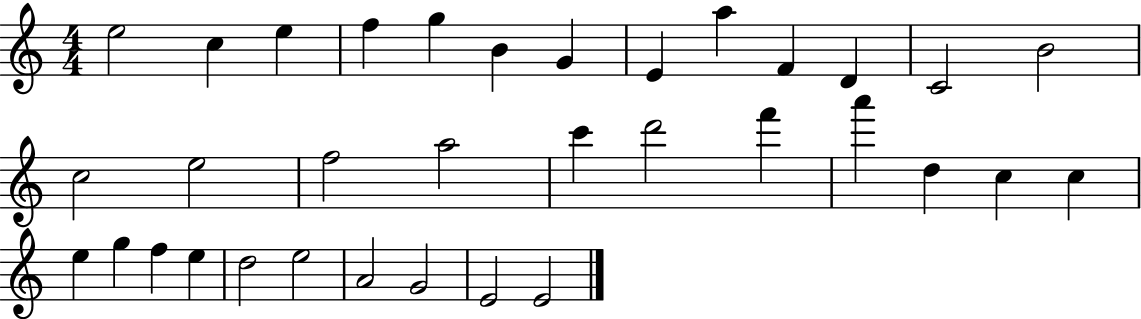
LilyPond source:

{
  \clef treble
  \numericTimeSignature
  \time 4/4
  \key c \major
  e''2 c''4 e''4 | f''4 g''4 b'4 g'4 | e'4 a''4 f'4 d'4 | c'2 b'2 | \break c''2 e''2 | f''2 a''2 | c'''4 d'''2 f'''4 | a'''4 d''4 c''4 c''4 | \break e''4 g''4 f''4 e''4 | d''2 e''2 | a'2 g'2 | e'2 e'2 | \break \bar "|."
}